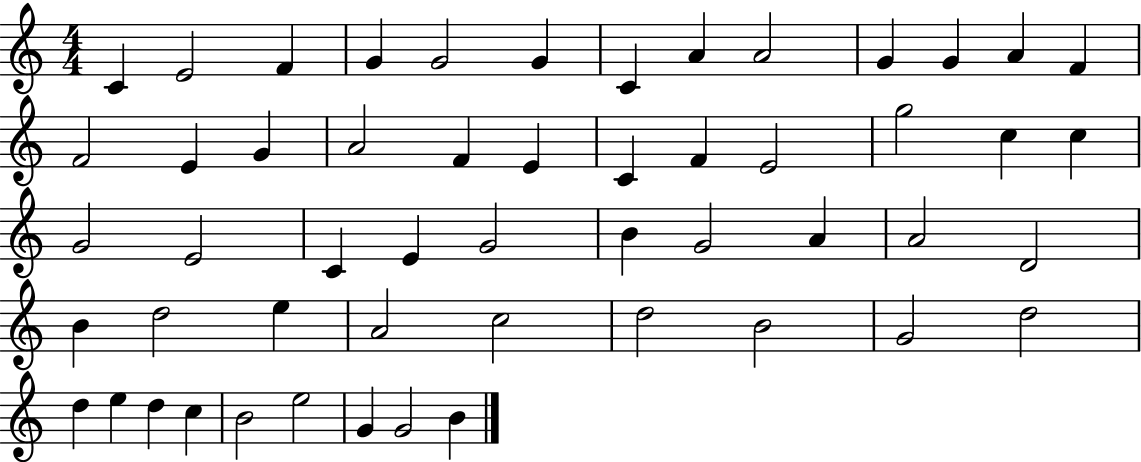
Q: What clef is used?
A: treble